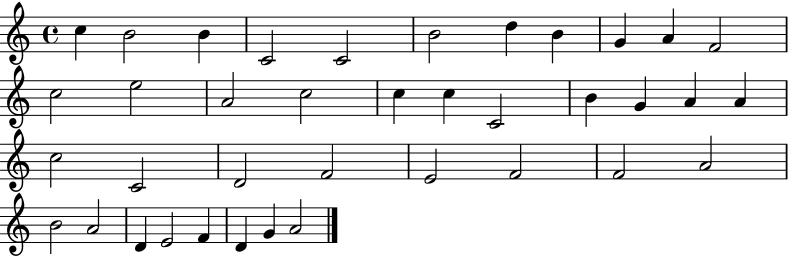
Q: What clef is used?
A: treble